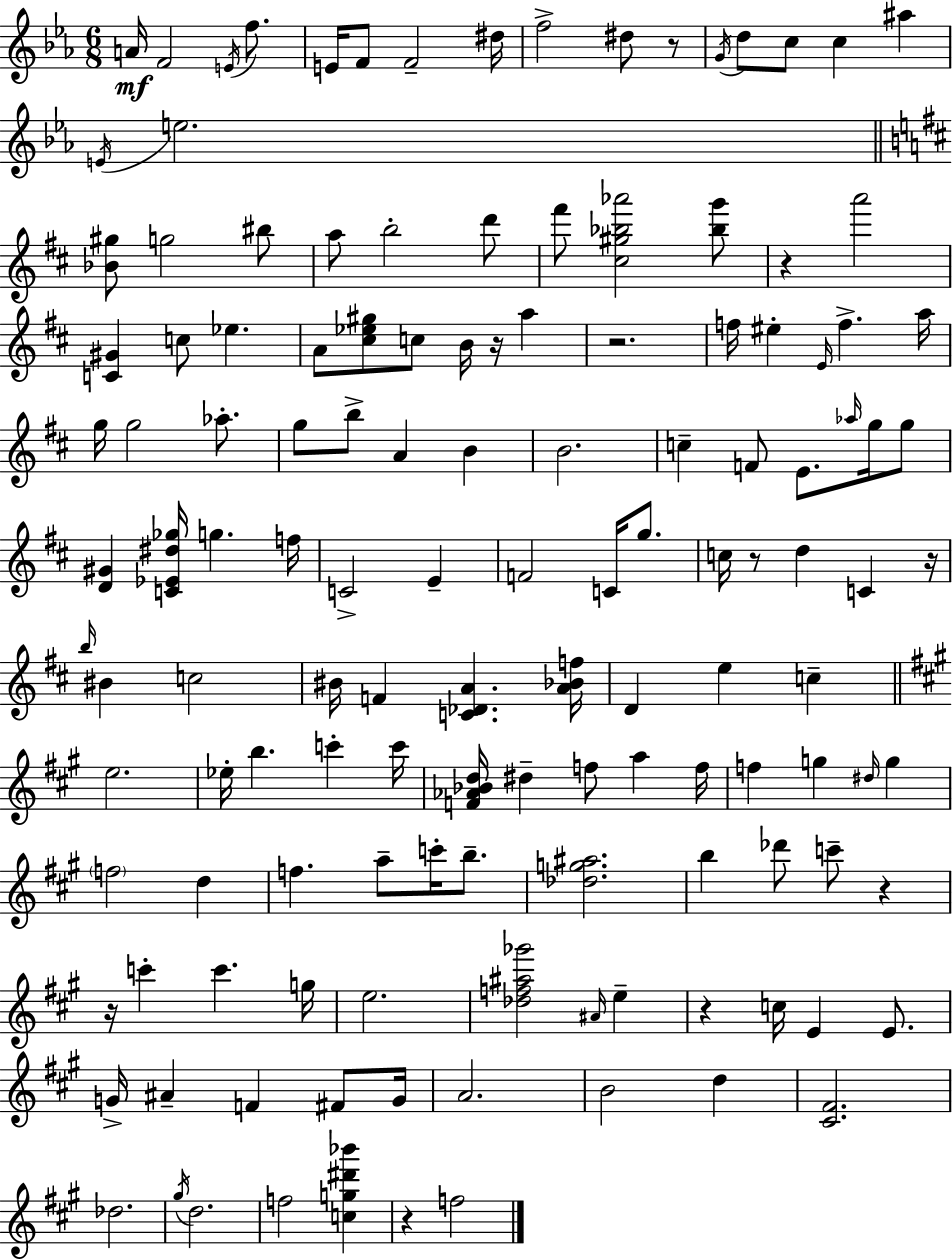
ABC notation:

X:1
T:
M:6/8
L:1/8
K:Eb
!mf!=A/2 F4 {/=E/2} f3/2 | =E/2 F !tenuto!F4 ^d/2 | !accent!f4 ^d z | {/G/2} d c c2 ^a2 |
{/=E/2} =e6 ||
K:Bm
[_B^g] =g4 ^b | a .b4 d' | f' [c^g_b_a']4 [_b=g'] | z2 a'4 |
[=C^G]2 =c _e3 | A [c_e^g] =c B/2 z/2 a2 | z6 | =f/2 .^e2 {=E/2} !accent!=f3 a/2 |
g/2 g4 ._a3/2 | g !accent!b A2 B2 | B6 | !tenuto!=c2 =F E3/2 {_a/2} g/2 g |
[D^G]2 [=C_E^d_g]/2 =g3 =f/2 | !accent!=C4 !tenuto!E2 | =F4 =C/2 g3/2 | =c/2 z d2 =C2 z/2 |
{b/2} ^B2 =c4 | ^B/2 =F2 [=C_DA]3 [A_B=f]/2 | D2 e2 !tenuto!=c2 ||
K:A
e6 | ._e/2 b3 .=c'2 =c'/2 | [=F_A_Bd]/2 !tenuto!^d2 =f =a2 =f/2 | =f2 =g2 {^d/2} =g2 |
=f4 d2 | =f3 !tenuto!a .=c'/2 !tenuto!b3/2 | [_d=g^a]6 | b2 _d' !tenuto!=c' z2 |
z/2 .=c'2 =c'3 =g/2 | e6 | [_d=f^a_g']4 {^A/2} !tenuto!e2 | z2 =c/2 E2 E3/2 |
!accent!=G/2 !tenuto!^A2 =F2 ^F =G/2 | A6 | B4 d2 | [CF]6 |
_d6 | {/g/2} d6 | =f4 [=c=g^d'_b']2 | z2 =f4 |]